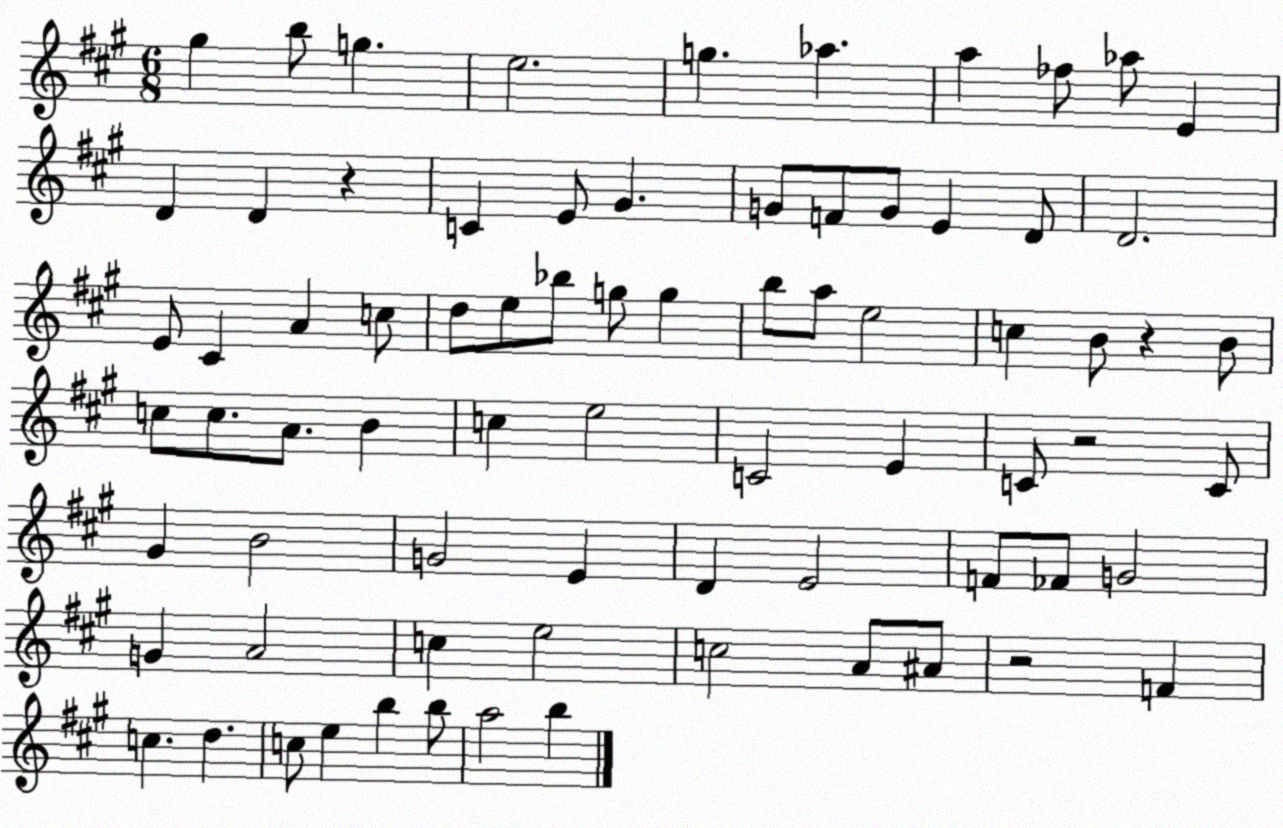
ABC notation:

X:1
T:
M:6/8
L:1/8
K:A
g2 b =g3 | e6 | =g3 _a3 | a2 _f _a E2 |
D2 D2 z2 | =C2 E G3 | =G =F =G E2 D | D6 |
E C2 A2 =c | d e _b =g =g2 | b a e4 | =c2 B z2 B |
=c =c3/2 A3/2 B2 | =c2 e4 | =C4 E2 | =C z4 =C |
G2 B4 | =G4 E2 | D2 E4 | =F _F =G4 |
=G2 A4 | =c2 e4 | =c4 A ^A | z4 =F2 |
=c3 d3 | =c e2 b2 b | a4 b2 |]